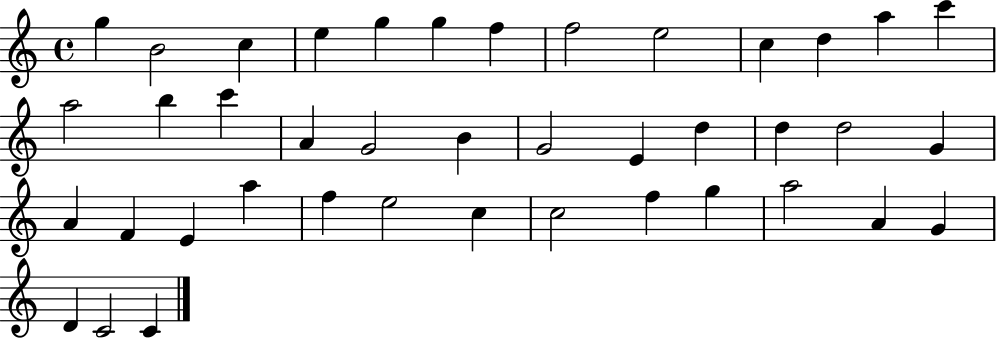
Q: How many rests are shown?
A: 0